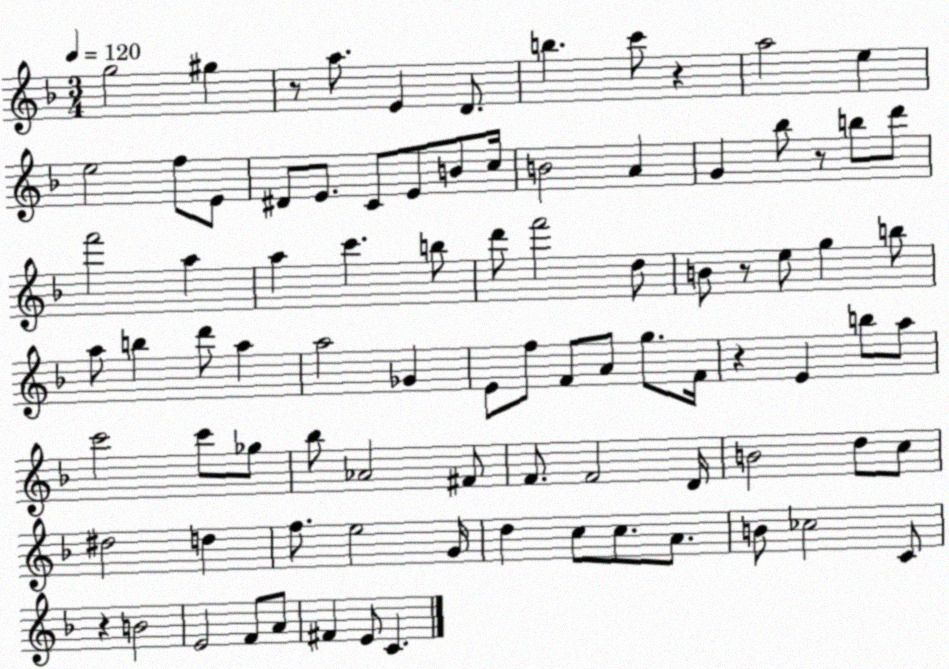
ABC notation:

X:1
T:
M:3/4
L:1/8
Q:1/4=120
K:F
g4 ^g2 | z a3/2 E2 D3/2 | =b3 c' z2 | a4 e2 |
e4 f E | ^D E3/2 C E =B c/2 | =B4 A2 | G2 b z =b d' |
f'4 a2 | a2 c'3 =b | d' f'4 d | =B z e g2 =b |
a =b2 d' a2 | a4 _G2 | E f F A g3/2 F/2 | z2 E2 =b a |
c'4 c' _g | b _A4 ^F | F3/2 F4 D/2 | =B4 d c |
^d4 =d2 | f3/2 e4 G/2 | d2 c c3/2 A3/2 | =B _c4 =C |
z2 =B4 | E4 F A | ^F2 E C3 |]